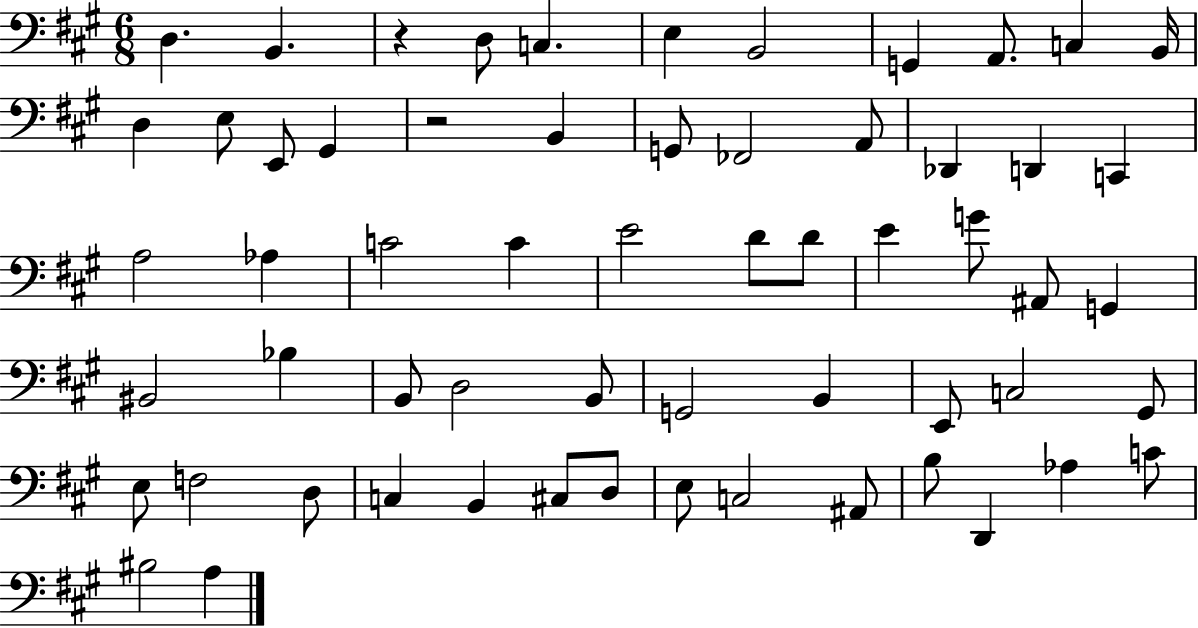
{
  \clef bass
  \numericTimeSignature
  \time 6/8
  \key a \major
  d4. b,4. | r4 d8 c4. | e4 b,2 | g,4 a,8. c4 b,16 | \break d4 e8 e,8 gis,4 | r2 b,4 | g,8 fes,2 a,8 | des,4 d,4 c,4 | \break a2 aes4 | c'2 c'4 | e'2 d'8 d'8 | e'4 g'8 ais,8 g,4 | \break bis,2 bes4 | b,8 d2 b,8 | g,2 b,4 | e,8 c2 gis,8 | \break e8 f2 d8 | c4 b,4 cis8 d8 | e8 c2 ais,8 | b8 d,4 aes4 c'8 | \break bis2 a4 | \bar "|."
}